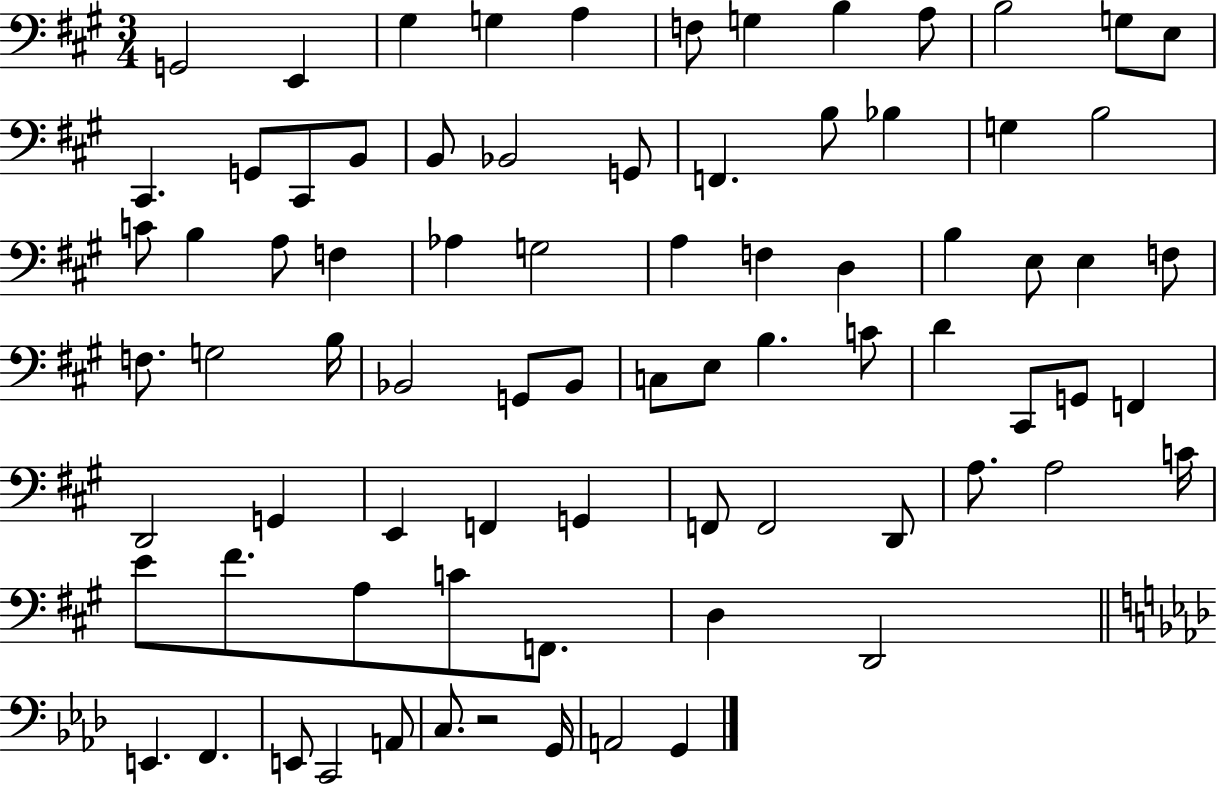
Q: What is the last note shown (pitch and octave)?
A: G2